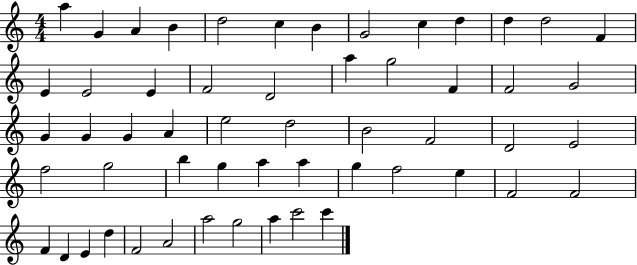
A5/q G4/q A4/q B4/q D5/h C5/q B4/q G4/h C5/q D5/q D5/q D5/h F4/q E4/q E4/h E4/q F4/h D4/h A5/q G5/h F4/q F4/h G4/h G4/q G4/q G4/q A4/q E5/h D5/h B4/h F4/h D4/h E4/h F5/h G5/h B5/q G5/q A5/q A5/q G5/q F5/h E5/q F4/h F4/h F4/q D4/q E4/q D5/q F4/h A4/h A5/h G5/h A5/q C6/h C6/q